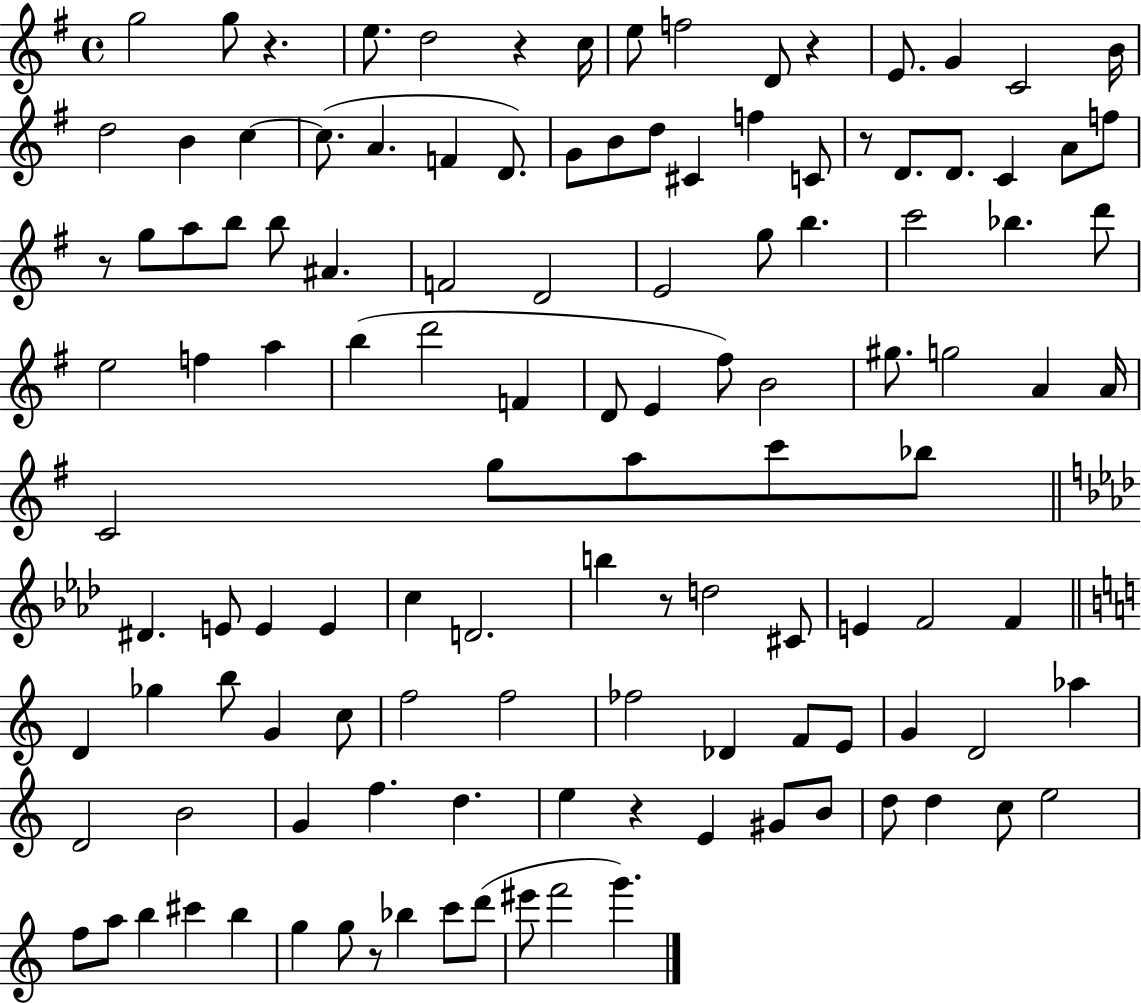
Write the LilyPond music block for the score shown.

{
  \clef treble
  \time 4/4
  \defaultTimeSignature
  \key g \major
  g''2 g''8 r4. | e''8. d''2 r4 c''16 | e''8 f''2 d'8 r4 | e'8. g'4 c'2 b'16 | \break d''2 b'4 c''4~ | c''8.( a'4. f'4 d'8.) | g'8 b'8 d''8 cis'4 f''4 c'8 | r8 d'8. d'8. c'4 a'8 f''8 | \break r8 g''8 a''8 b''8 b''8 ais'4. | f'2 d'2 | e'2 g''8 b''4. | c'''2 bes''4. d'''8 | \break e''2 f''4 a''4 | b''4( d'''2 f'4 | d'8 e'4 fis''8) b'2 | gis''8. g''2 a'4 a'16 | \break c'2 g''8 a''8 c'''8 bes''8 | \bar "||" \break \key f \minor dis'4. e'8 e'4 e'4 | c''4 d'2. | b''4 r8 d''2 cis'8 | e'4 f'2 f'4 | \break \bar "||" \break \key c \major d'4 ges''4 b''8 g'4 c''8 | f''2 f''2 | fes''2 des'4 f'8 e'8 | g'4 d'2 aes''4 | \break d'2 b'2 | g'4 f''4. d''4. | e''4 r4 e'4 gis'8 b'8 | d''8 d''4 c''8 e''2 | \break f''8 a''8 b''4 cis'''4 b''4 | g''4 g''8 r8 bes''4 c'''8 d'''8( | eis'''8 f'''2 g'''4.) | \bar "|."
}